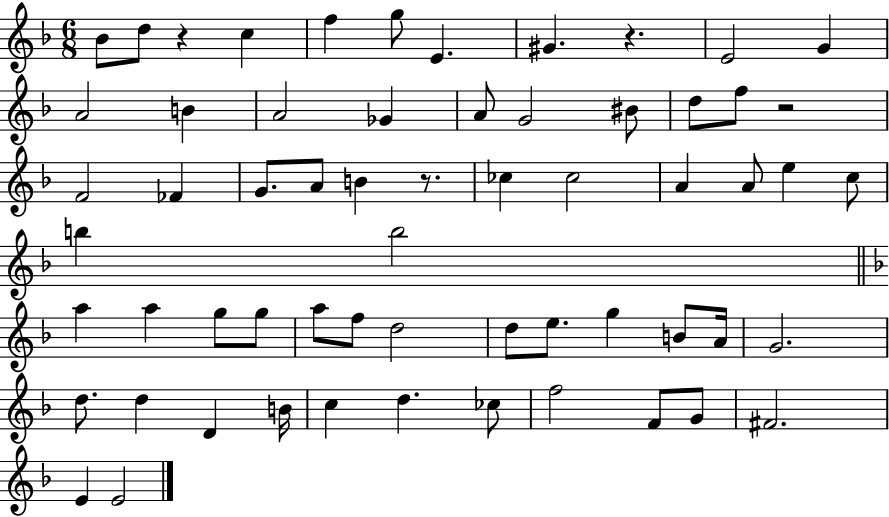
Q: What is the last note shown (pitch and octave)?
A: E4